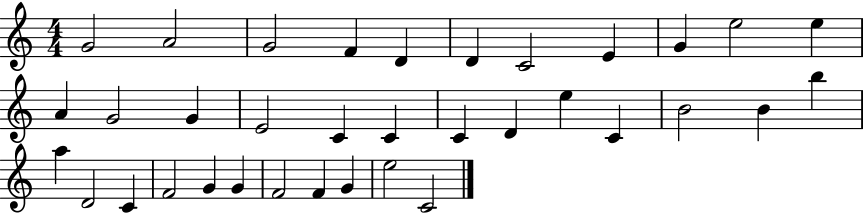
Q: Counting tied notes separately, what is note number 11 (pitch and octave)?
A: E5